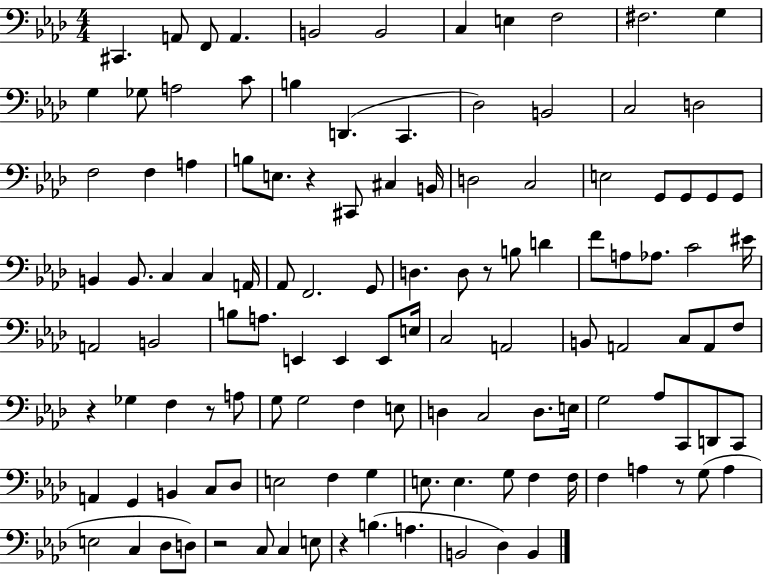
C#2/q. A2/e F2/e A2/q. B2/h B2/h C3/q E3/q F3/h F#3/h. G3/q G3/q Gb3/e A3/h C4/e B3/q D2/q. C2/q. Db3/h B2/h C3/h D3/h F3/h F3/q A3/q B3/e E3/e. R/q C#2/e C#3/q B2/s D3/h C3/h E3/h G2/e G2/e G2/e G2/e B2/q B2/e. C3/q C3/q A2/s Ab2/e F2/h. G2/e D3/q. D3/e R/e B3/e D4/q F4/e A3/e Ab3/e. C4/h E#4/s A2/h B2/h B3/e A3/e. E2/q E2/q E2/e E3/s C3/h A2/h B2/e A2/h C3/e A2/e F3/e R/q Gb3/q F3/q R/e A3/e G3/e G3/h F3/q E3/e D3/q C3/h D3/e. E3/s G3/h Ab3/e C2/e D2/e C2/e A2/q G2/q B2/q C3/e Db3/e E3/h F3/q G3/q E3/e. E3/q. G3/e F3/q F3/s F3/q A3/q R/e G3/e A3/q E3/h C3/q Db3/e D3/e R/h C3/e C3/q E3/e R/q B3/q. A3/q. B2/h Db3/q B2/q